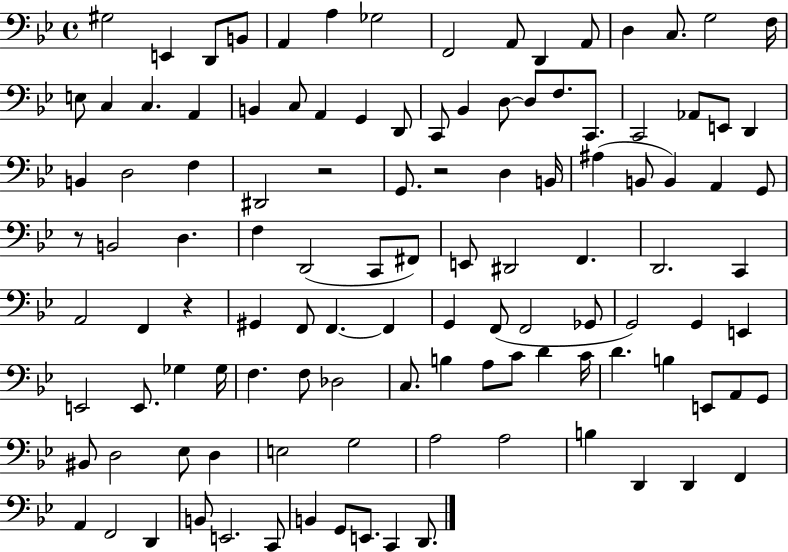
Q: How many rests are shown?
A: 4